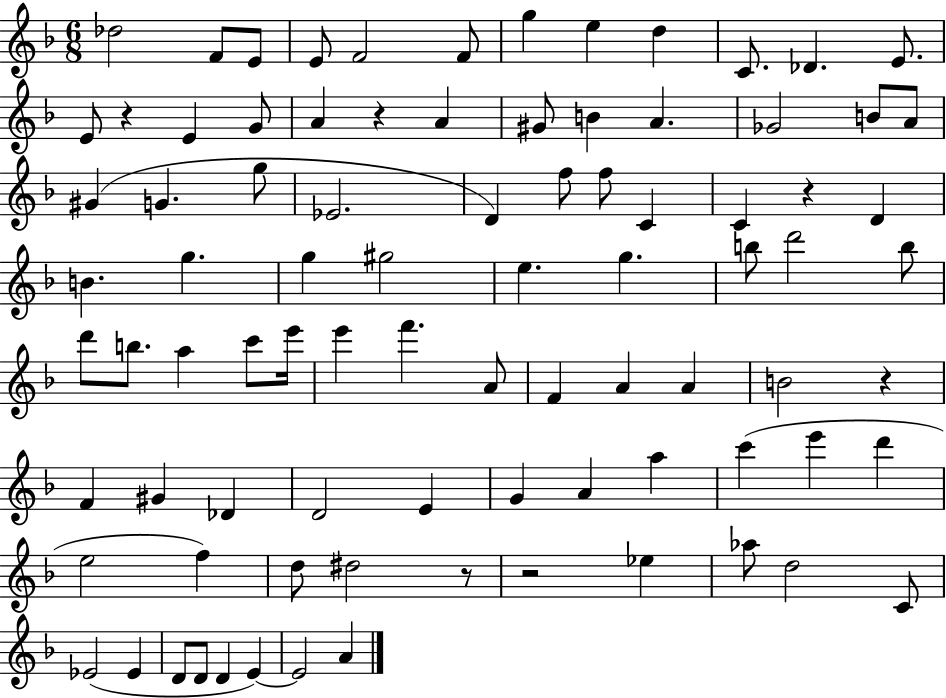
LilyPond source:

{
  \clef treble
  \numericTimeSignature
  \time 6/8
  \key f \major
  des''2 f'8 e'8 | e'8 f'2 f'8 | g''4 e''4 d''4 | c'8. des'4. e'8. | \break e'8 r4 e'4 g'8 | a'4 r4 a'4 | gis'8 b'4 a'4. | ges'2 b'8 a'8 | \break gis'4( g'4. g''8 | ees'2. | d'4) f''8 f''8 c'4 | c'4 r4 d'4 | \break b'4. g''4. | g''4 gis''2 | e''4. g''4. | b''8 d'''2 b''8 | \break d'''8 b''8. a''4 c'''8 e'''16 | e'''4 f'''4. a'8 | f'4 a'4 a'4 | b'2 r4 | \break f'4 gis'4 des'4 | d'2 e'4 | g'4 a'4 a''4 | c'''4( e'''4 d'''4 | \break e''2 f''4) | d''8 dis''2 r8 | r2 ees''4 | aes''8 d''2 c'8 | \break ees'2( ees'4 | d'8 d'8 d'4 e'4~) | e'2 a'4 | \bar "|."
}